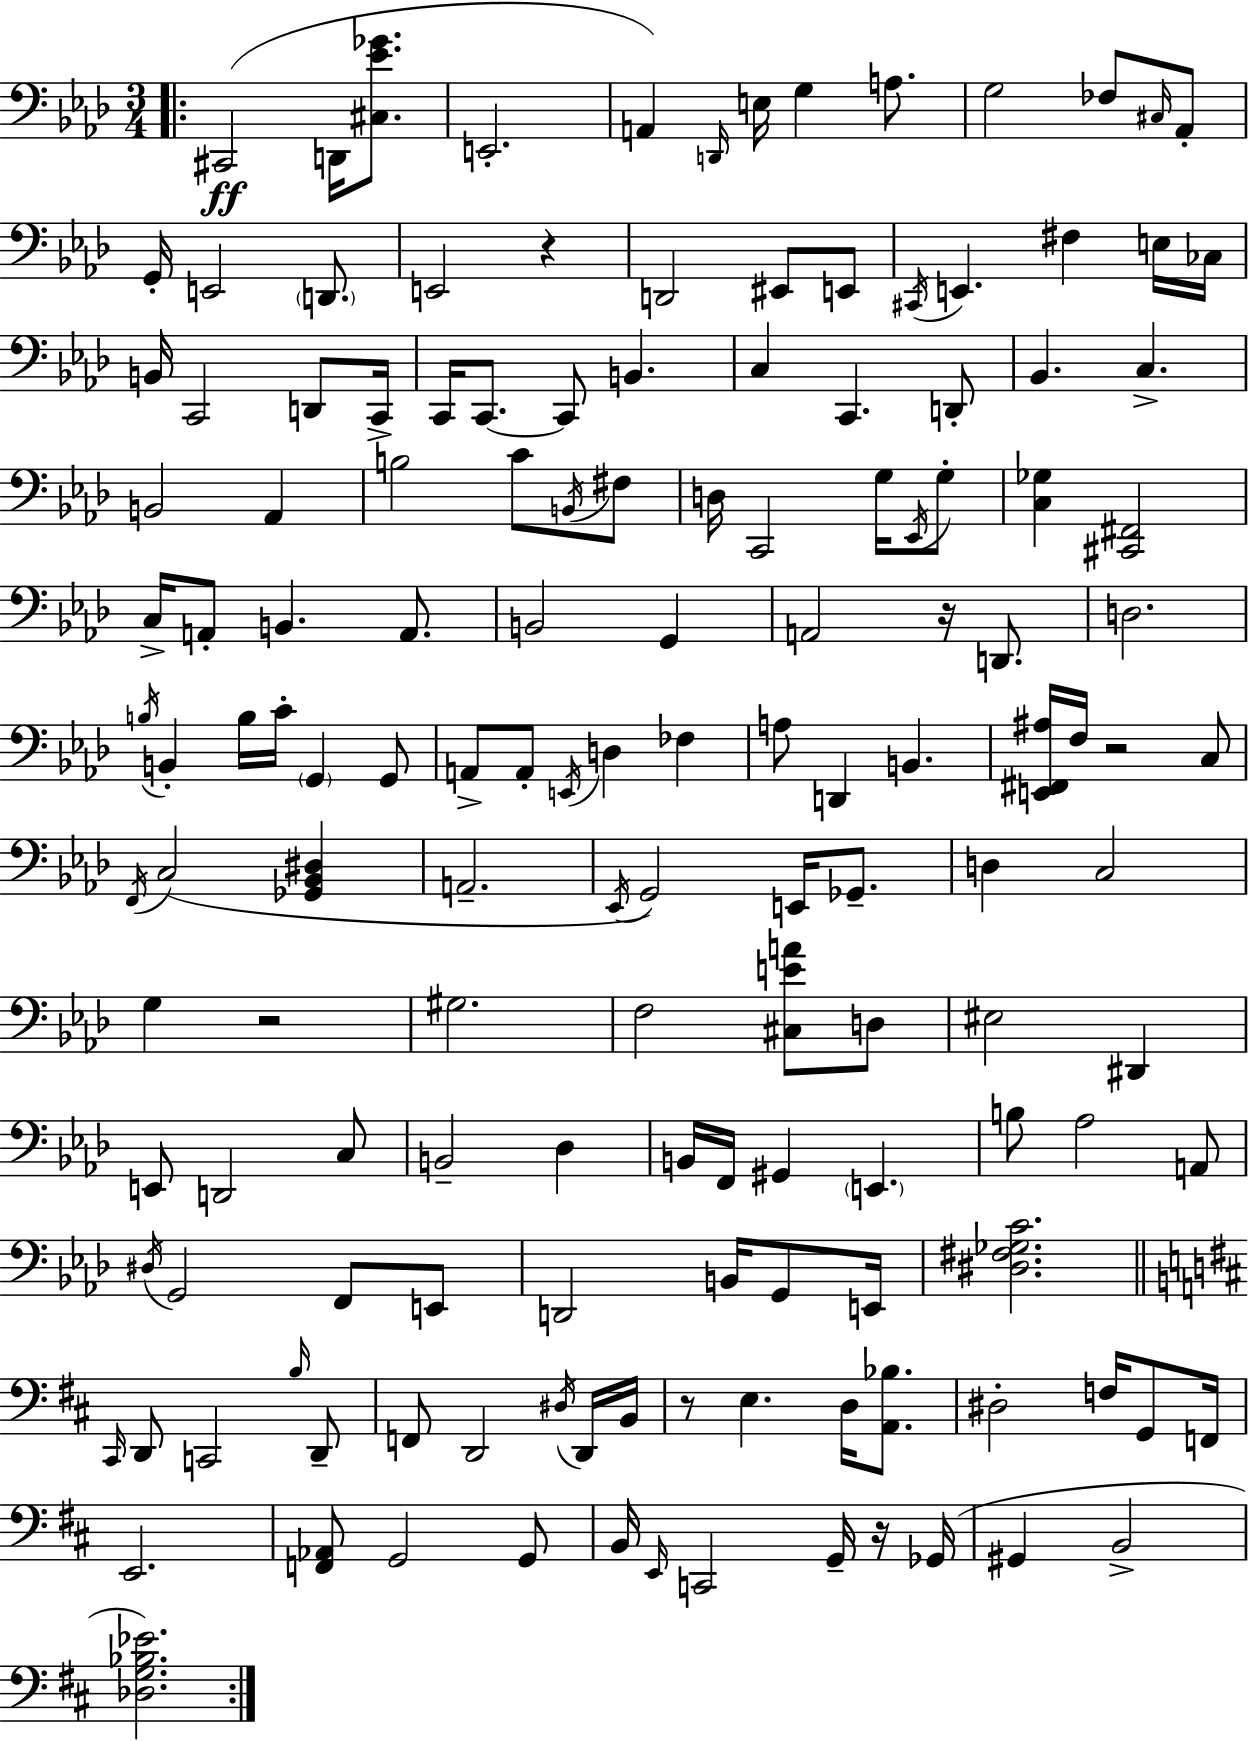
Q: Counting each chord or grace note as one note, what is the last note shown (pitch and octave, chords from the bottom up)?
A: [Db3,G3,Bb3,Eb4]